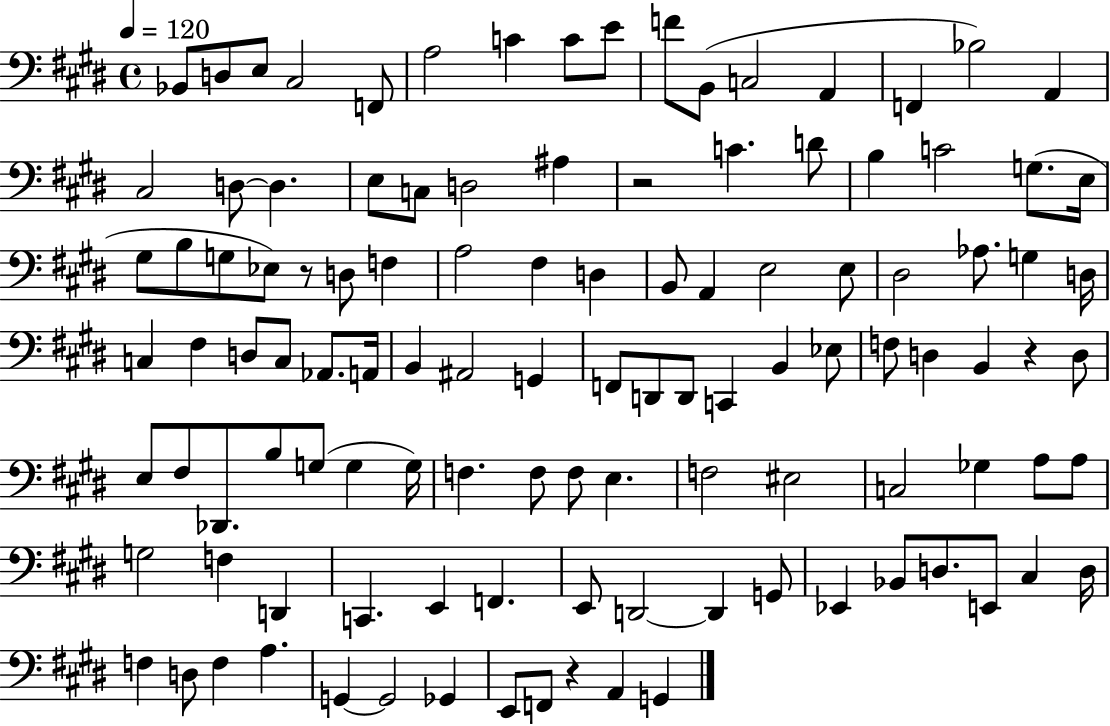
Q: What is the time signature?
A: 4/4